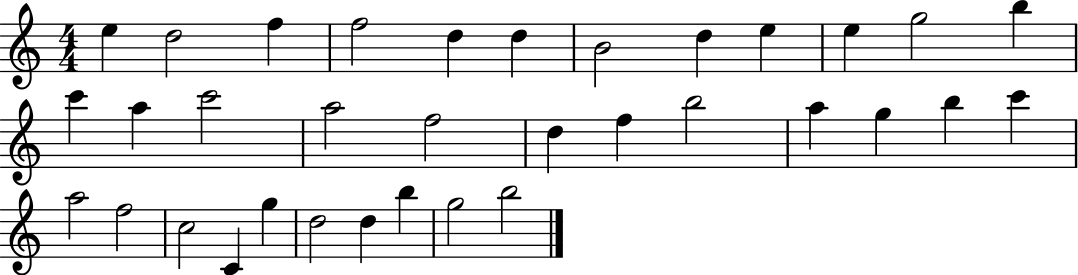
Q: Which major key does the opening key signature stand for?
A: C major